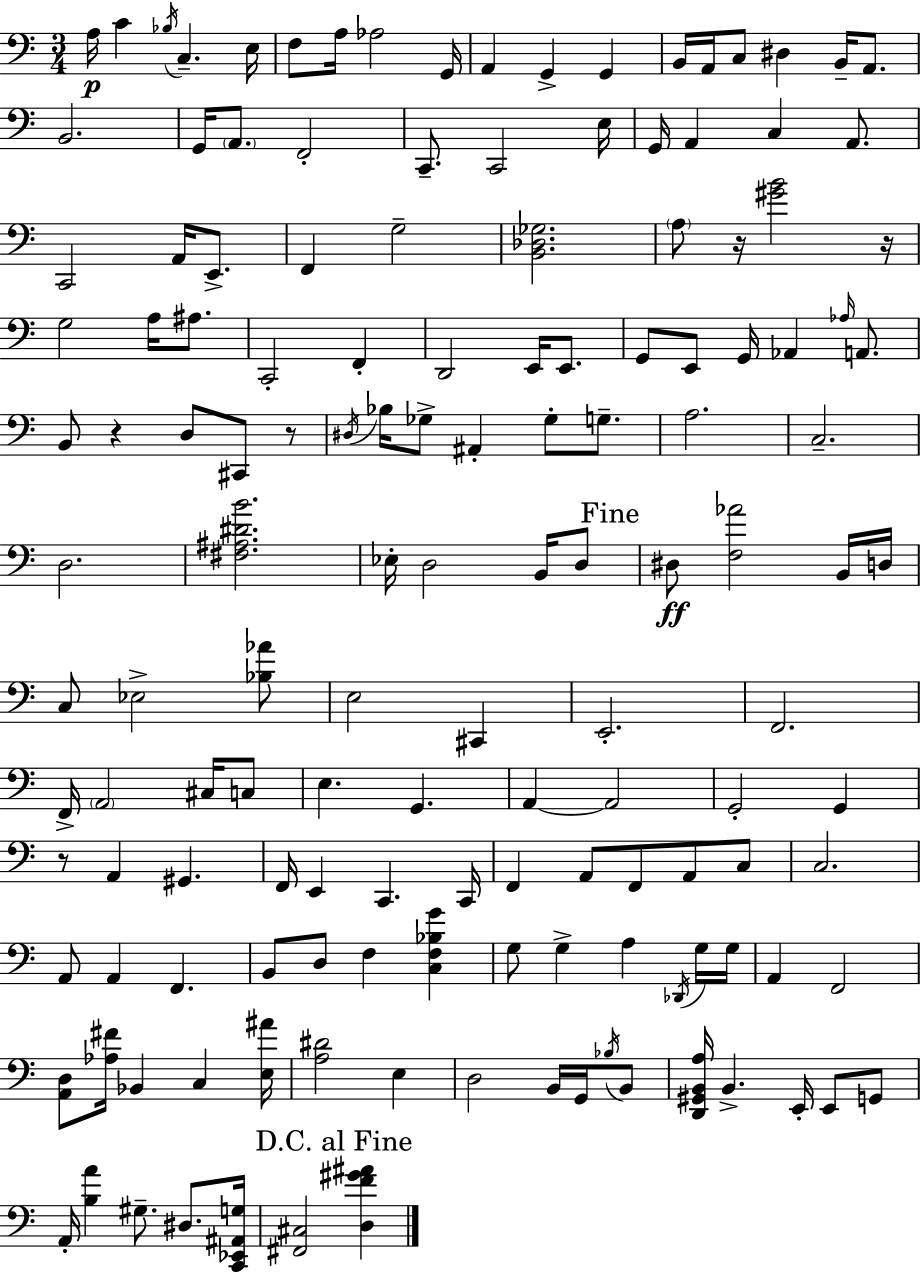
X:1
T:
M:3/4
L:1/8
K:Am clef=bass
!p!A,/2 C2 {/_B,/2} !tenuto!C,3 E,/2 | F, A,/2 _A,4 G,,/2 | A,,2 !accent!G,,2 G,,2 | B,,/2 A,,/2 C, ^D,2 !tenuto!B,,/2 A,,3/2 |
B,,6 | G,,/2 A,,3/2 .F,,4 | !tenuto!C,,3/2 C,,4 E,/2 | G,,/2 A,,2 C,2 A,,3/2 |
C,,4 A,,/2 !accent!E,,3/2 | F,,2 !tenuto!G,4 | [B,,_D,_G,]6 | A, z/2 [^GB]4 z/2 |
G,4 A,/2 ^A,3/2 | .C,,4 .F,,2 | D,,4 E,,/2 E,,3/2 | G,, E,, G,,/2 _A,,2 {_A,/2} =A,,3/2 |
B,, z2 D, ^C,, z | {/^D,/2} _B,/2 !accent!_G, .^A,,2 ._G, !tenuto!=G,3/2 | A,6 | !tenuto!C,6 |
D,6 | [^F,^A,^DB]6 | ._E,/2 D,4 B,,/2 D, "^Fine"| !ff!^D, [F,_A]4 B,,/2 =D,/2 |
C, !accent!_E,4 [_B,_A] | E,4 ^C,,2 | .E,,6 | F,,6 |
!accent!F,,/2 A,,4 ^C,/2 =C, | E,3 G,,3 | A,,2- A,,4 | .G,,4 G,,2 |
z A,,2 ^G,,3 | F,,/2 E,,2 C,,3 C,,/2 | F,,2 A,, F,, A,, C, | C,6 |
A,, A,,2 F,,3 | B,, D, F,2 [C,F,_B,G]2 | G, !accent!G,2 A,2 {/_D,,/2} G,/2 G,/2 | A,,2 F,,4 |
[A,,D,] [_A,^F]/2 _B,,2 C,2 [E,^A]/2 | [A,^D]4 E,2 | D,4 B,,/2 G,,/2 {/_B,/2} =B,, | [D,,^G,,B,,A,]/2 !accent!B,,3 .E,,/2 E,, =G,, |
.A,,/2 [B,A]2 !tenuto!^G,3/2 ^D,3/2 [C,,_E,,^A,,=G,]/2 | [^F,,^C,]4 [D,=F^G^A]2 "^D.C. al Fine"|]